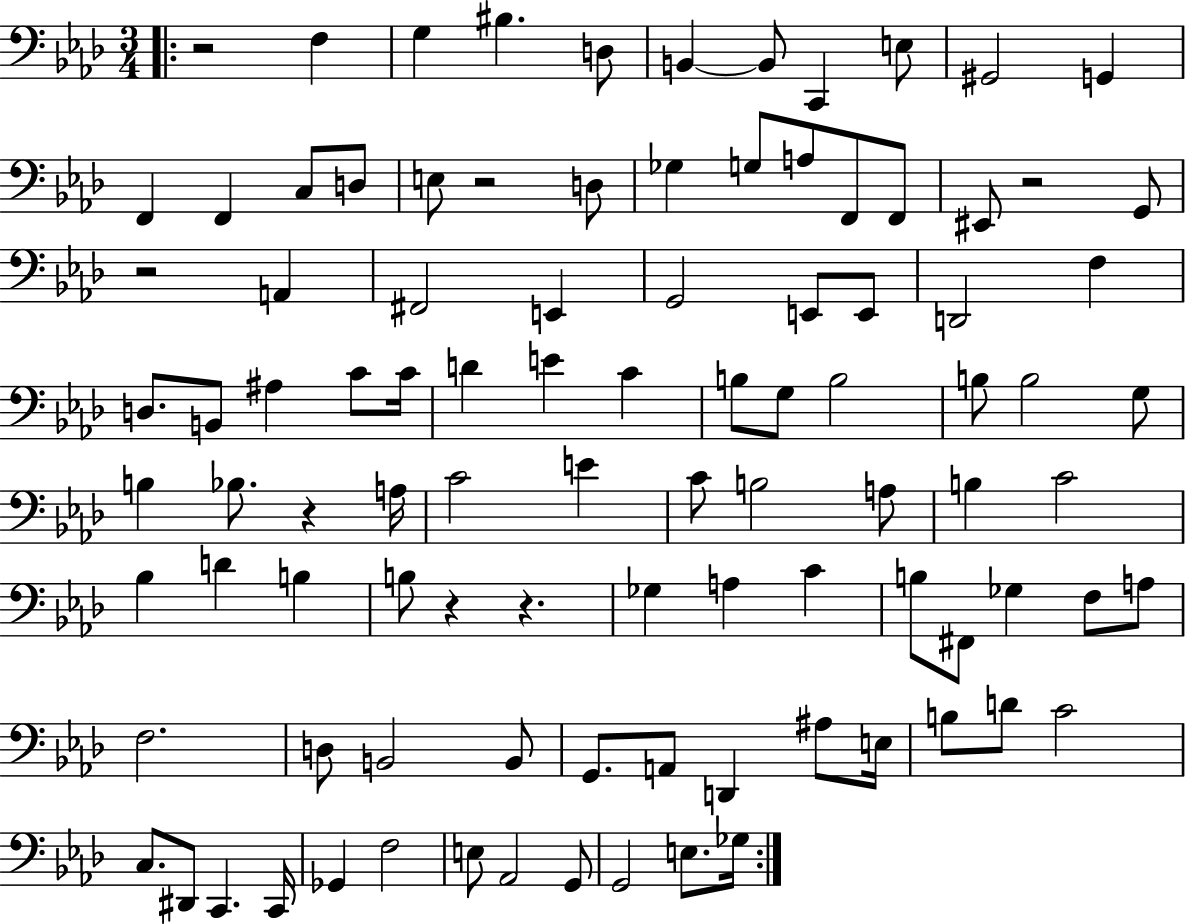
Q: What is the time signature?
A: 3/4